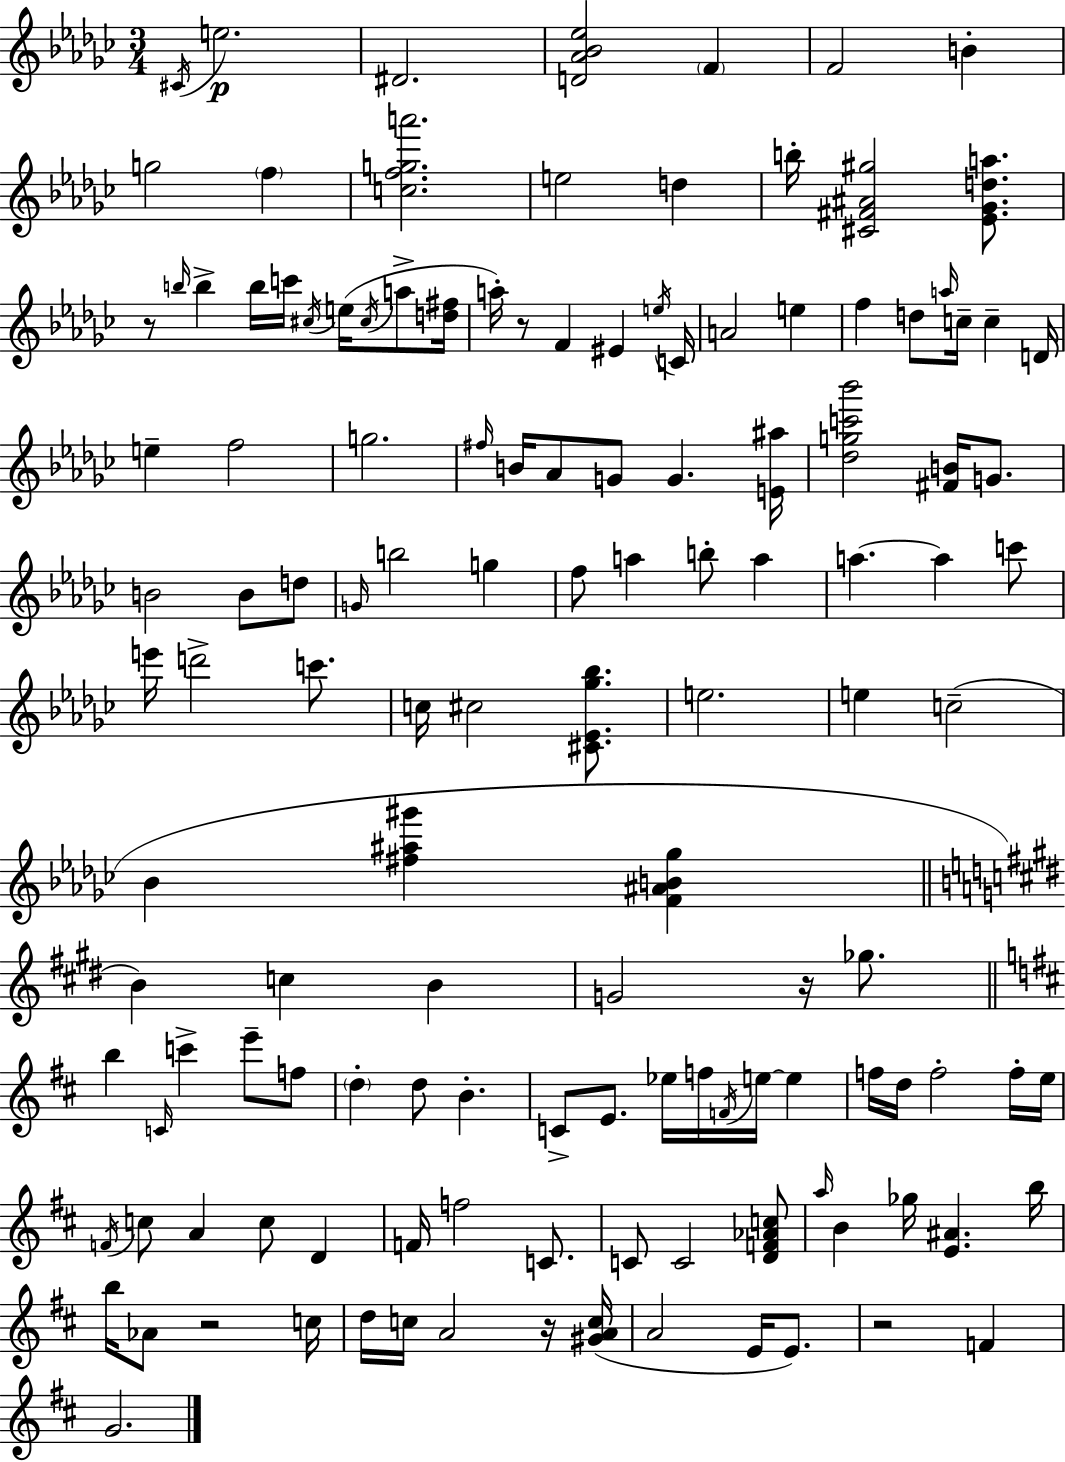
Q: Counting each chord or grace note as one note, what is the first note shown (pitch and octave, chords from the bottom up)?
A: C#4